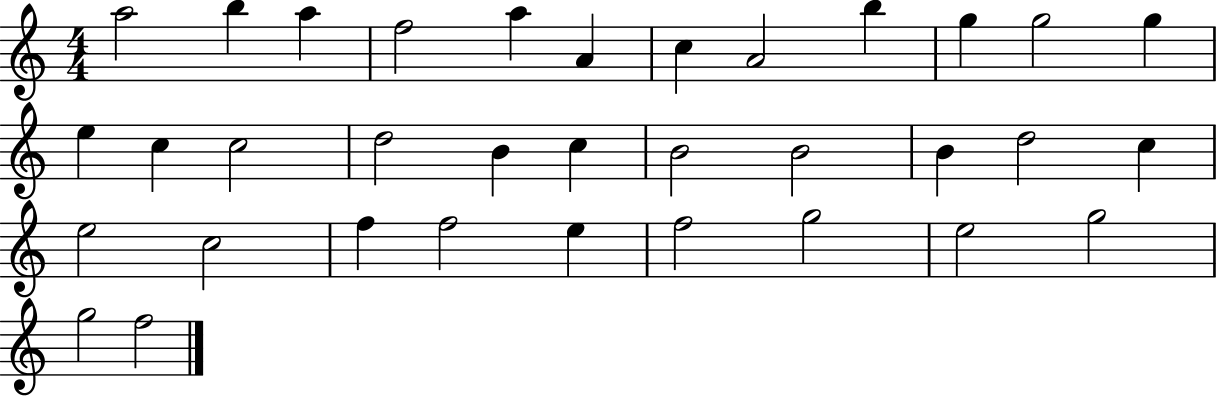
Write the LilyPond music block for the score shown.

{
  \clef treble
  \numericTimeSignature
  \time 4/4
  \key c \major
  a''2 b''4 a''4 | f''2 a''4 a'4 | c''4 a'2 b''4 | g''4 g''2 g''4 | \break e''4 c''4 c''2 | d''2 b'4 c''4 | b'2 b'2 | b'4 d''2 c''4 | \break e''2 c''2 | f''4 f''2 e''4 | f''2 g''2 | e''2 g''2 | \break g''2 f''2 | \bar "|."
}